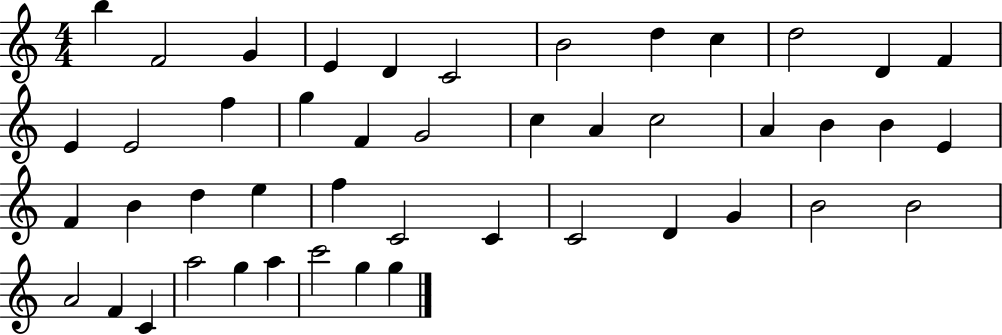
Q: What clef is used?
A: treble